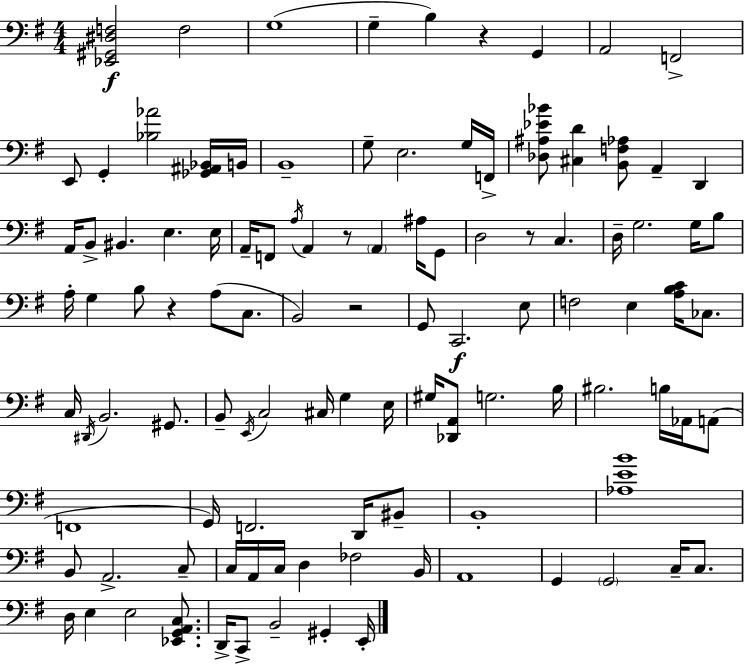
X:1
T:
M:4/4
L:1/8
K:G clef=bass
!f![_E,,^G,,^D,=F,]4 =F,4 | (G,8 | !tenuto!G,2 B,2) z2 G,,2 | A,,4 !accent!=F,,4 |
E,, .G,,2 [_B,_A]4 [_G,,^A,,_B,,]/2 =B,,/2 | !tenuto!B,,8 | !tenuto!G, E,6 G,/2 !accent!=F,,/2 | [_D,^A,_E_B] [^C,=D]2 [=B,,=F,_A,] !tenuto!=A,,2 =D,,2 |
A,,/2 !accent!B,, ^B,,3 E,3 E,/2 | !tenuto!A,,/2 =F,, {/A,/2} A,,2 z A,,2 ^A,/2 G,, | D,4 z C,3 | !tenuto!D,/2 G,6 G,/2 B, |
.A,/2 G,2 B, z2 (A, C,3/2 | B,,4) z4 | G,, !f!C,,6 E, | =F,4 E,2 [A,B,C]/2 _C,3/2 |
C,/2 {/^D,,/2} B,,6 ^G,,3/2 | !tenuto!B,, {/E,,/2} C,4 ^C,/2 G,2 E,/2 | ^G,/2 [_D,,A,,] =G,6 B,/2 | ^B,6 =B,/2 _A,,/2 (=A,, |
=F,,8 | G,,/2) =F,,6 D,,/2 !tenuto!^B,, | .B,,8 | [_A,EB]8 |
B,, !accent!A,,6 !tenuto!C, | C,/2 A,,/2 C,/2 D,2 _F,4 B,,/2 | A,,8 | G,,2 G,,4 !tenuto!C,/2 C,3/2 |
D,/2 E,2 E,4 [_E,,G,,A,,C,]3/2 | !accent!D,,/2 !accent!C,, !tenuto!B,,4 .^G,,2 .E,,/2 |]